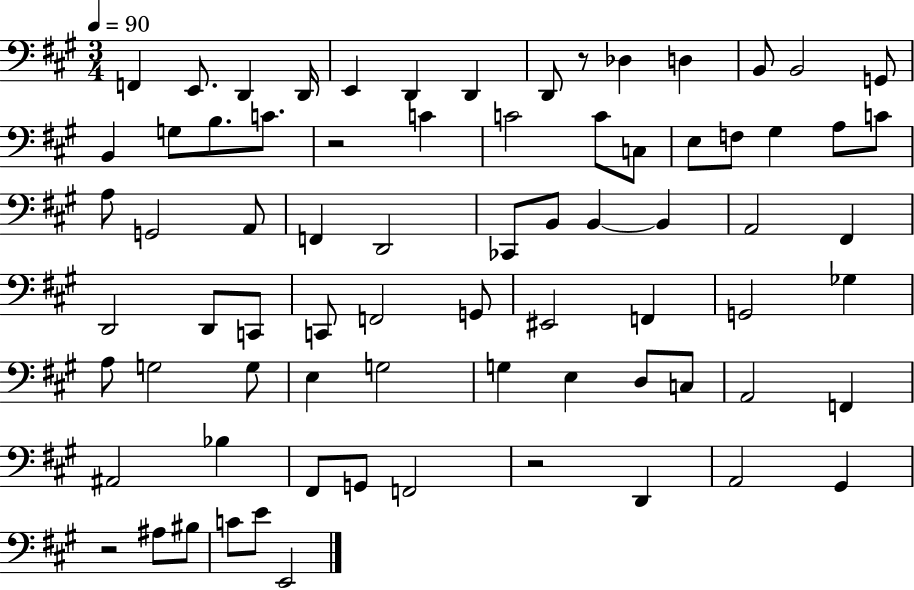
{
  \clef bass
  \numericTimeSignature
  \time 3/4
  \key a \major
  \tempo 4 = 90
  f,4 e,8. d,4 d,16 | e,4 d,4 d,4 | d,8 r8 des4 d4 | b,8 b,2 g,8 | \break b,4 g8 b8. c'8. | r2 c'4 | c'2 c'8 c8 | e8 f8 gis4 a8 c'8 | \break a8 g,2 a,8 | f,4 d,2 | ces,8 b,8 b,4~ b,4 | a,2 fis,4 | \break d,2 d,8 c,8 | c,8 f,2 g,8 | eis,2 f,4 | g,2 ges4 | \break a8 g2 g8 | e4 g2 | g4 e4 d8 c8 | a,2 f,4 | \break ais,2 bes4 | fis,8 g,8 f,2 | r2 d,4 | a,2 gis,4 | \break r2 ais8 bis8 | c'8 e'8 e,2 | \bar "|."
}